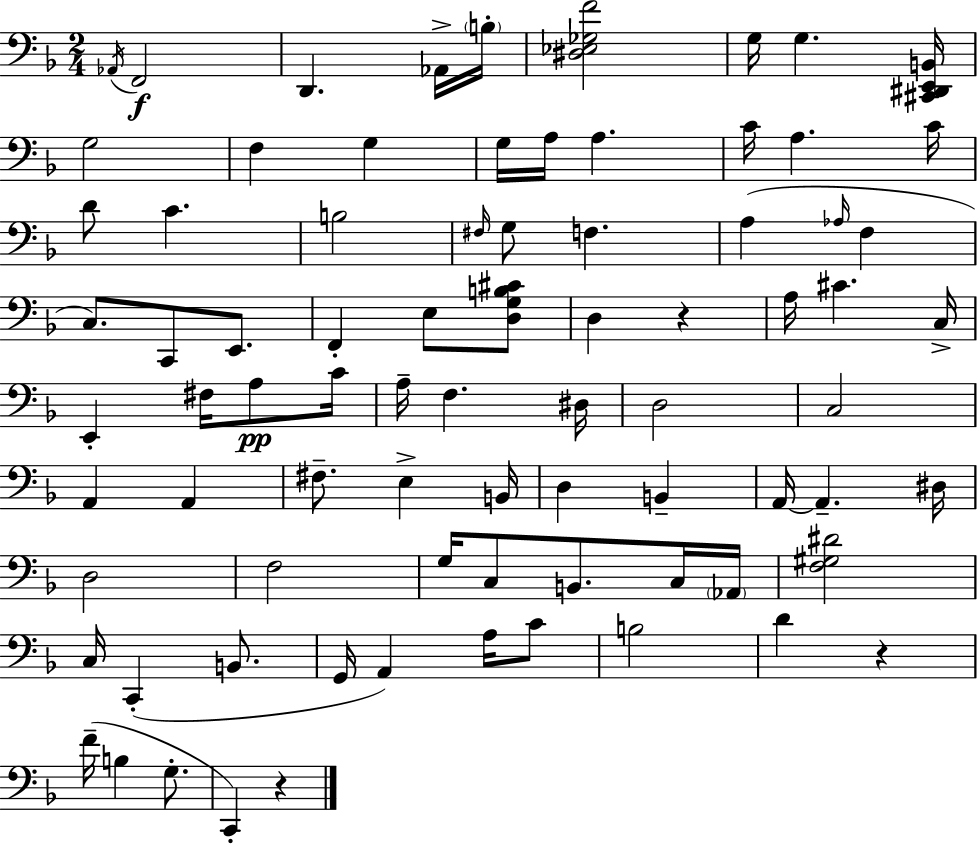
{Ab2/s} F2/h D2/q. Ab2/s B3/s [D#3,Eb3,Gb3,F4]/h G3/s G3/q. [C#2,D#2,E2,B2]/s G3/h F3/q G3/q G3/s A3/s A3/q. C4/s A3/q. C4/s D4/e C4/q. B3/h {F#3/s} G3/e F3/q. A3/q {Ab3/s} F3/q C3/e. C2/e E2/e. F2/q E3/e [D3,G3,B3,C#4]/e D3/q R/q A3/s C#4/q. C3/s E2/q F#3/s A3/e C4/s A3/s F3/q. D#3/s D3/h C3/h A2/q A2/q F#3/e. E3/q B2/s D3/q B2/q A2/s A2/q. D#3/s D3/h F3/h G3/s C3/e B2/e. C3/s Ab2/s [F3,G#3,D#4]/h C3/s C2/q B2/e. G2/s A2/q A3/s C4/e B3/h D4/q R/q F4/s B3/q G3/e. C2/q R/q